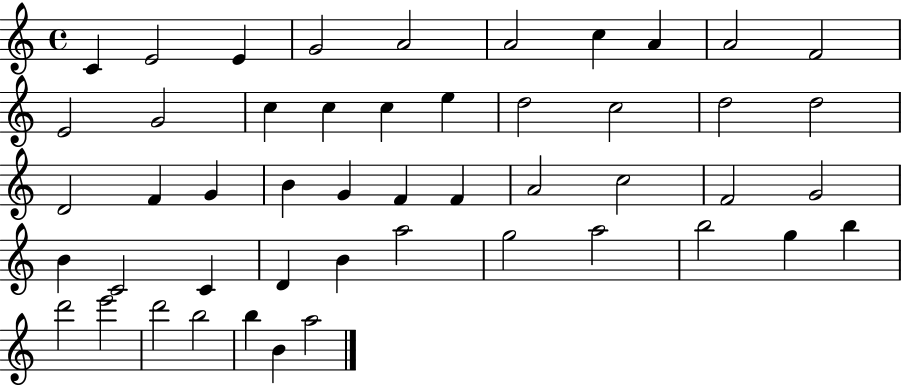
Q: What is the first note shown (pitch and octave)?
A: C4